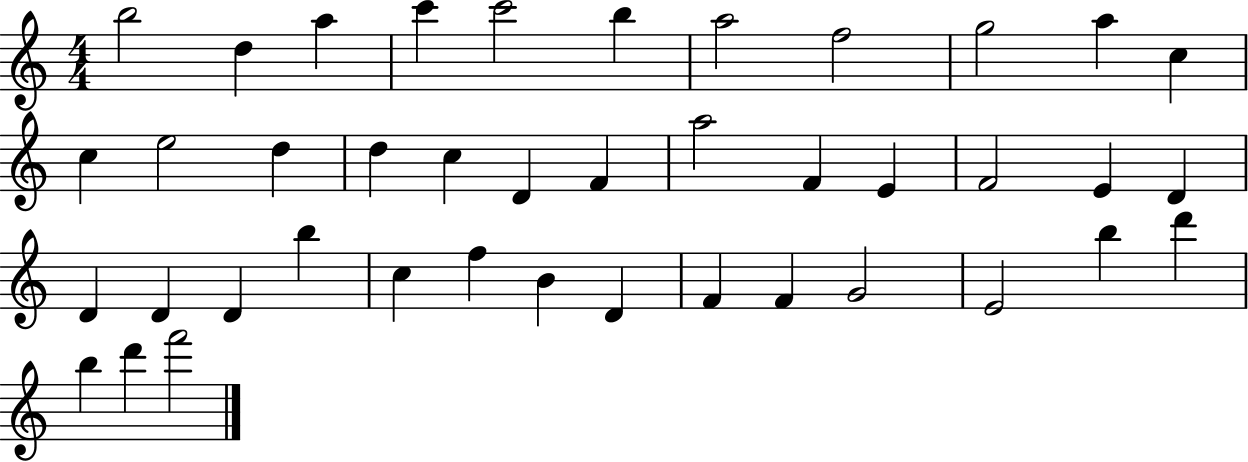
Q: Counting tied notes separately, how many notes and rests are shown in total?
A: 41